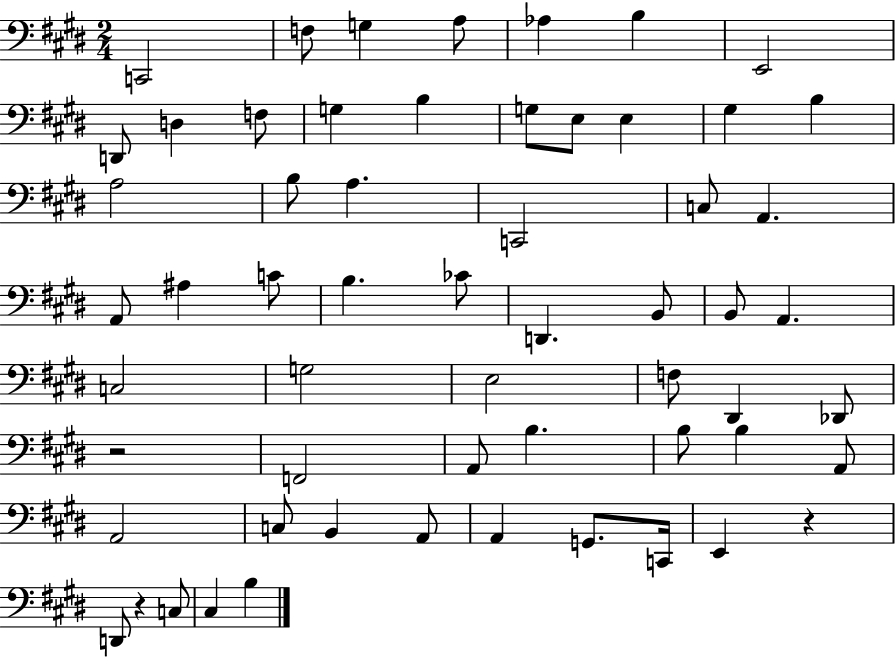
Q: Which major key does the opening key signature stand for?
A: E major